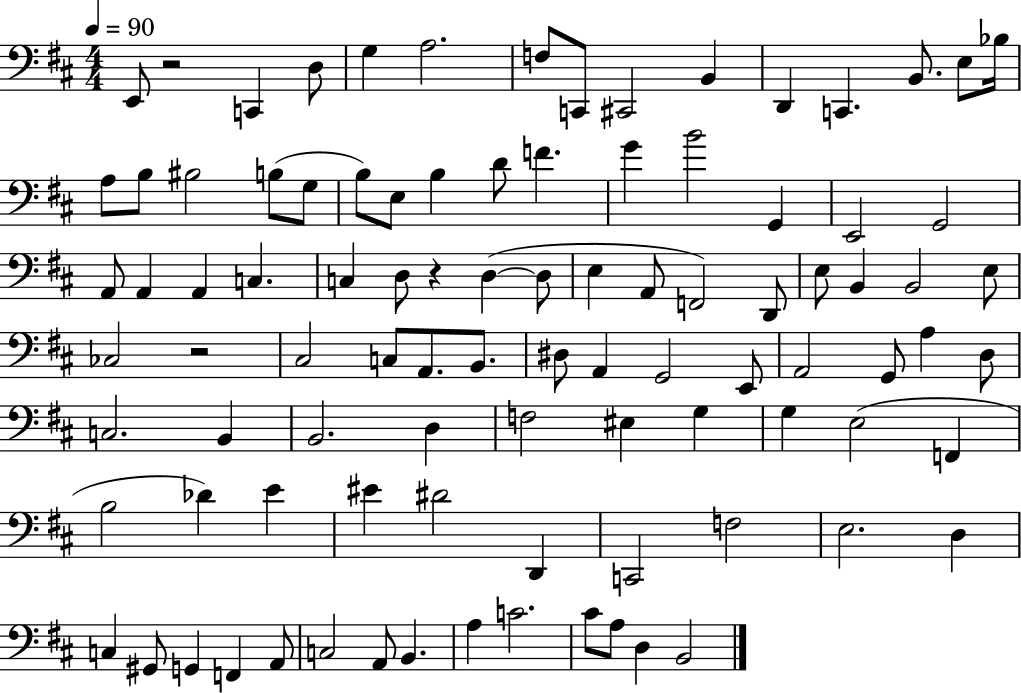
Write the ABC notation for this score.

X:1
T:
M:4/4
L:1/8
Q:1/4=90
K:D clef=bass
E,, z4 =C,,2 D, | G,2 A,6 | =F, =C,, ^C,,4 B,,2 | D,,2 =C,,3 B,,3/2 E, _B,/2 |
A, B, ^B,4 (=B, G, | B,) E, B,2 D =F3 | G2 B4 G,,2 | E,,4 G,,4 |
A,, A,,2 A,,2 =C,3 | =C,2 D, z2 (D,2- D, | E,2 A,, =F,,4) D,, | E, B,,2 B,,4 E, |
_C,4 z4 | C,4 =C, A,,3/2 B,,3/2 | ^D, A,,2 G,,4 E,, | A,,4 G,, A,2 D, |
=C,6 B,,2 | B,,6 D,2 | =F,4 ^E,2 G,2 | G,2 (E,4 =F,,2 |
B,4 _D2) E2 | ^E2 ^D4 =D,,2 | =C,,4 =F,4 | E,6 D,2 |
=C,2 ^G,, =G,,2 =F,,2 A,, | =C,4 A,, B,,3 | A,2 =C6 | C A, D,2 B,,4 |]